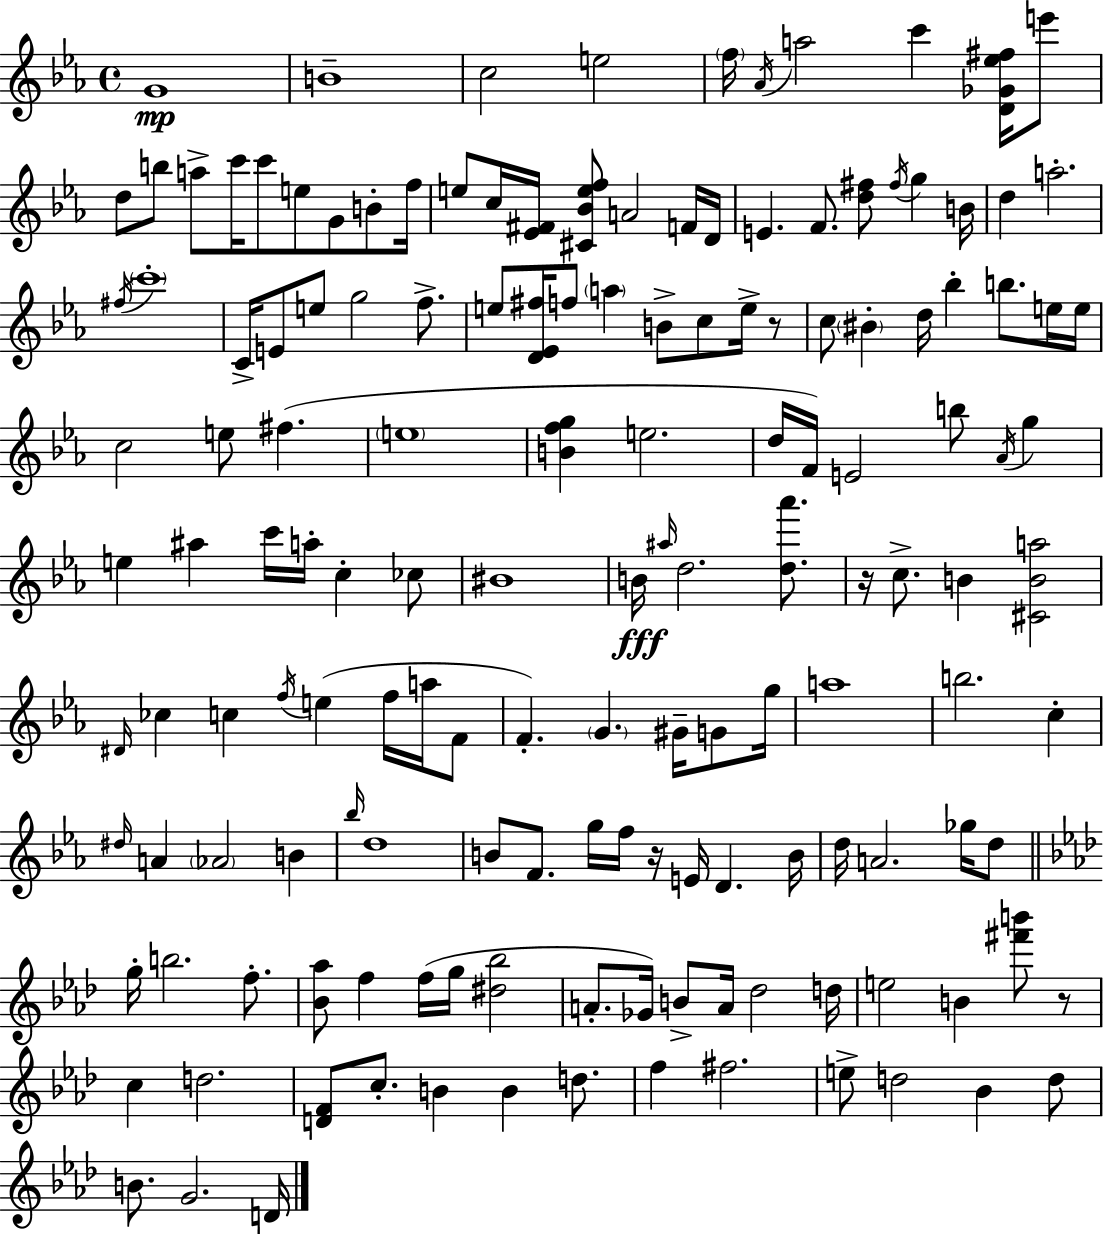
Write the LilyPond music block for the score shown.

{
  \clef treble
  \time 4/4
  \defaultTimeSignature
  \key c \minor
  g'1\mp | b'1-- | c''2 e''2 | \parenthesize f''16 \acciaccatura { aes'16 } a''2 c'''4 <d' ges' ees'' fis''>16 e'''8 | \break d''8 b''8 a''8-> c'''16 c'''8 e''8 g'8 b'8-. f''16 | e''8 c''16 <ees' fis'>16 <cis' bes' e'' f''>8 a'2 f'16 d'16 | e'4. f'8. <d'' fis''>8 \acciaccatura { fis''16 } g''4 b'16 | d''4 a''2.-. | \break \acciaccatura { fis''16 } \parenthesize c'''1-. | c'16-> e'8 e''8 g''2 f''8.-> | e''8 <d' ees' fis''>16 f''8 \parenthesize a''4 b'8-> c''8 e''16-> r8 | c''8 \parenthesize bis'4-. d''16 bes''4-. b''8. e''16 e''16 | \break c''2 e''8 fis''4.( | \parenthesize e''1 | <b' f'' g''>4 e''2. | d''16 f'16) e'2 b''8 \acciaccatura { aes'16 } g''4 | \break e''4 ais''4 c'''16 a''16-. c''4-. ces''8 | bis'1 | b'16\fff \grace { ais''16 } d''2. <d'' aes'''>8. | r16 c''8.-> b'4 <cis' b' a''>2 | \break \grace { dis'16 } ces''4 c''4 \acciaccatura { f''16 } e''4( f''16 a''16 f'8 | f'4.-.) \parenthesize g'4. gis'16-- g'8 g''16 | a''1 | b''2. c''4-. | \break \grace { dis''16 } a'4 \parenthesize aes'2 b'4 | \grace { bes''16 } d''1 | b'8 f'8. g''16 f''16 r16 e'16 d'4. b'16 | d''16 a'2. ges''16 d''8 | \break \bar "||" \break \key aes \major g''16-. b''2. f''8.-. | <bes' aes''>8 f''4 f''16( g''16 <dis'' bes''>2 | a'8.-. ges'16) b'8-> a'16 des''2 d''16 | e''2 b'4 <fis''' b'''>8 r8 | \break c''4 d''2. | <d' f'>8 c''8.-. b'4 b'4 d''8. | f''4 fis''2. | e''8-> d''2 bes'4 d''8 | \break b'8. g'2. d'16 | \bar "|."
}